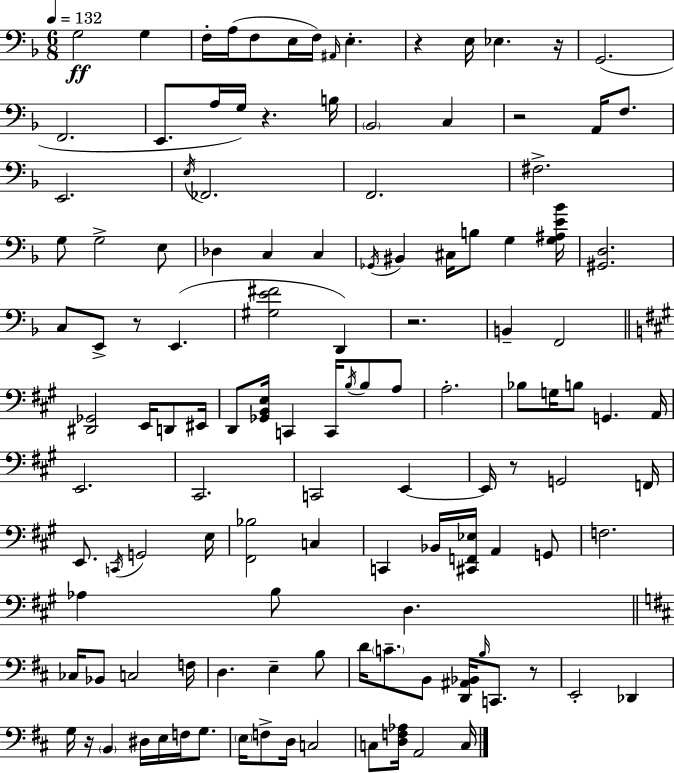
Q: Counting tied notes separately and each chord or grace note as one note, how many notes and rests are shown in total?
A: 123